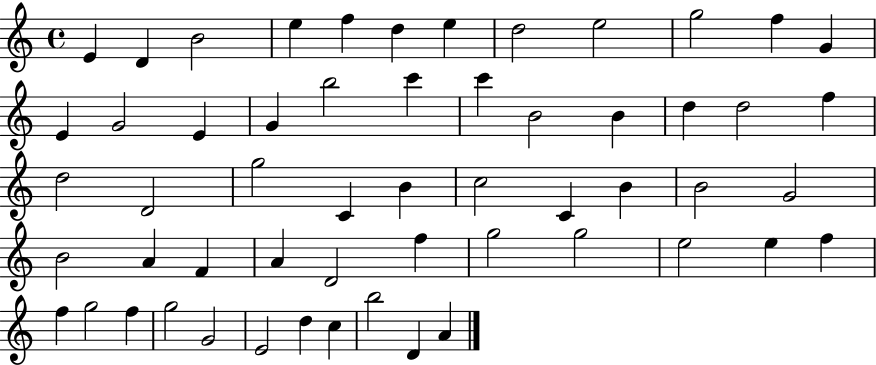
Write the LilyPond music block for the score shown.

{
  \clef treble
  \time 4/4
  \defaultTimeSignature
  \key c \major
  e'4 d'4 b'2 | e''4 f''4 d''4 e''4 | d''2 e''2 | g''2 f''4 g'4 | \break e'4 g'2 e'4 | g'4 b''2 c'''4 | c'''4 b'2 b'4 | d''4 d''2 f''4 | \break d''2 d'2 | g''2 c'4 b'4 | c''2 c'4 b'4 | b'2 g'2 | \break b'2 a'4 f'4 | a'4 d'2 f''4 | g''2 g''2 | e''2 e''4 f''4 | \break f''4 g''2 f''4 | g''2 g'2 | e'2 d''4 c''4 | b''2 d'4 a'4 | \break \bar "|."
}